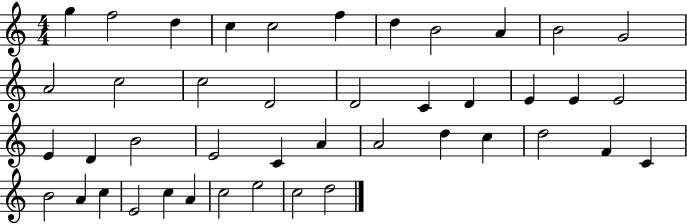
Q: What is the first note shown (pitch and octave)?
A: G5